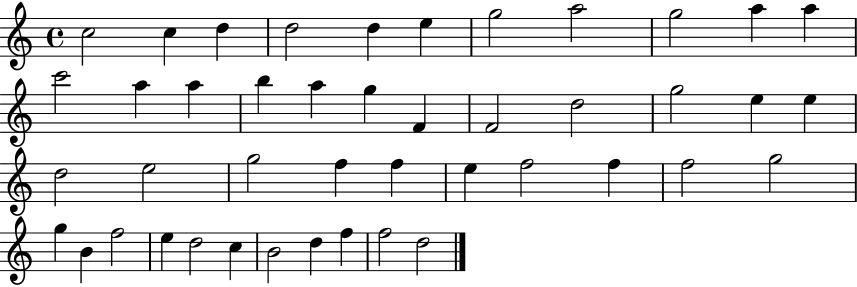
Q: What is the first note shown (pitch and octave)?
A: C5